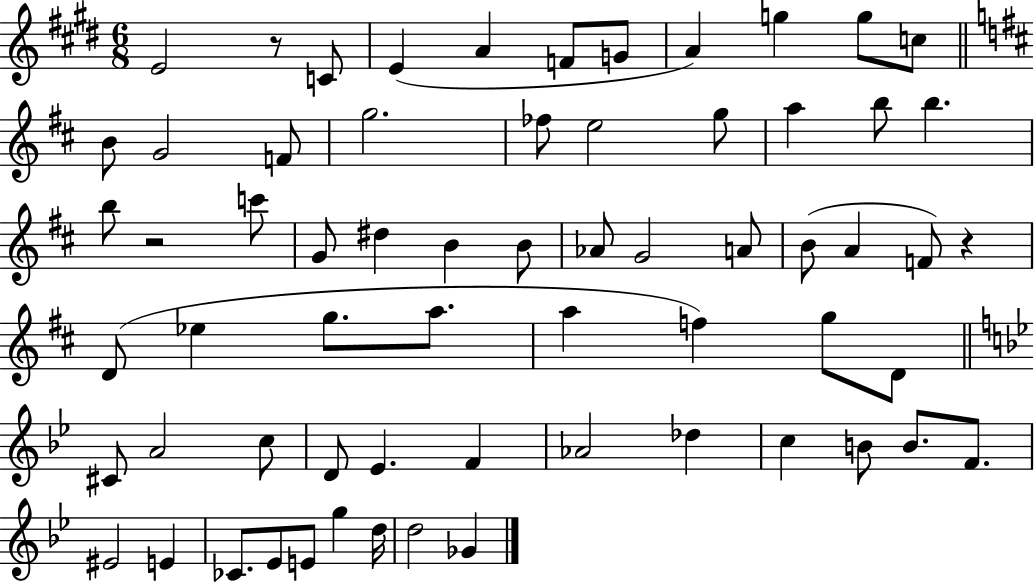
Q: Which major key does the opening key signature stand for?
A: E major